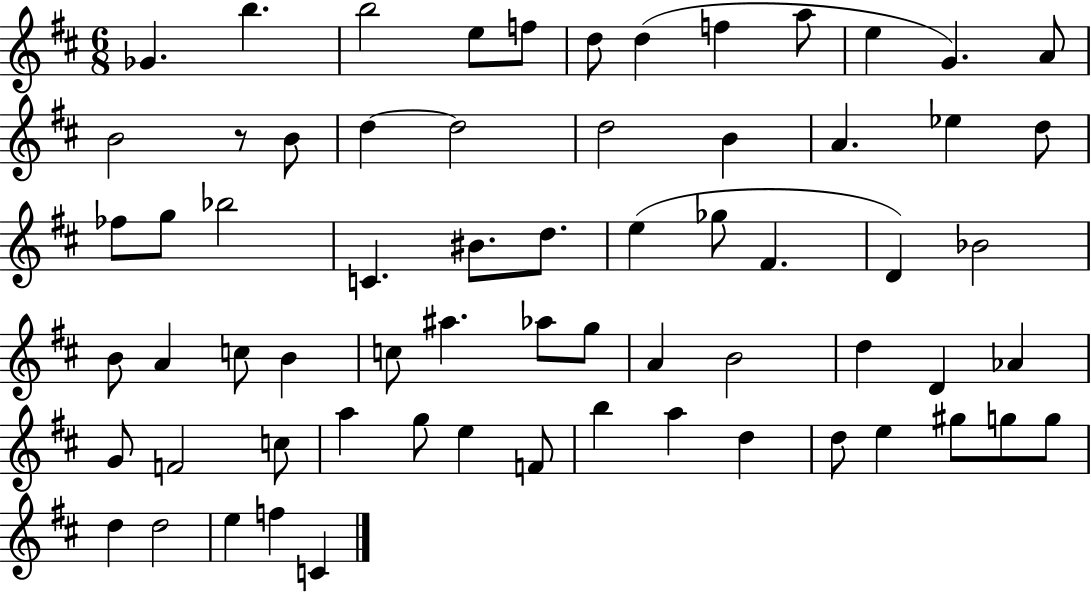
Gb4/q. B5/q. B5/h E5/e F5/e D5/e D5/q F5/q A5/e E5/q G4/q. A4/e B4/h R/e B4/e D5/q D5/h D5/h B4/q A4/q. Eb5/q D5/e Fb5/e G5/e Bb5/h C4/q. B#4/e. D5/e. E5/q Gb5/e F#4/q. D4/q Bb4/h B4/e A4/q C5/e B4/q C5/e A#5/q. Ab5/e G5/e A4/q B4/h D5/q D4/q Ab4/q G4/e F4/h C5/e A5/q G5/e E5/q F4/e B5/q A5/q D5/q D5/e E5/q G#5/e G5/e G5/e D5/q D5/h E5/q F5/q C4/q